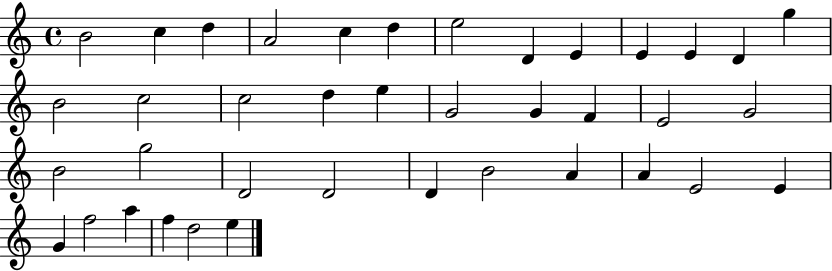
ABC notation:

X:1
T:
M:C
L:1/8
K:C
B4 c2 d2 | A4 c2 d2 | e4 D2 E2 | E2 E2 D2 g2 |
B4 c4 | c4 d2 e2 | G4 G2 F2 | E4 G4 |
B4 g4 | D4 D4 | D2 B4 A2 | A2 E4 E2 |
G2 f4 a2 | f2 d4 e2 |]